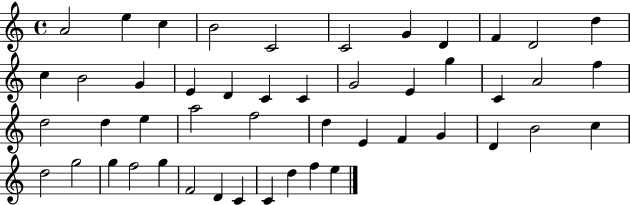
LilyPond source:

{
  \clef treble
  \time 4/4
  \defaultTimeSignature
  \key c \major
  a'2 e''4 c''4 | b'2 c'2 | c'2 g'4 d'4 | f'4 d'2 d''4 | \break c''4 b'2 g'4 | e'4 d'4 c'4 c'4 | g'2 e'4 g''4 | c'4 a'2 f''4 | \break d''2 d''4 e''4 | a''2 f''2 | d''4 e'4 f'4 g'4 | d'4 b'2 c''4 | \break d''2 g''2 | g''4 f''2 g''4 | f'2 d'4 c'4 | c'4 d''4 f''4 e''4 | \break \bar "|."
}